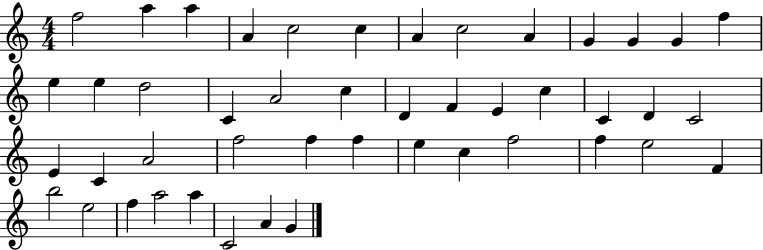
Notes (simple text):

F5/h A5/q A5/q A4/q C5/h C5/q A4/q C5/h A4/q G4/q G4/q G4/q F5/q E5/q E5/q D5/h C4/q A4/h C5/q D4/q F4/q E4/q C5/q C4/q D4/q C4/h E4/q C4/q A4/h F5/h F5/q F5/q E5/q C5/q F5/h F5/q E5/h F4/q B5/h E5/h F5/q A5/h A5/q C4/h A4/q G4/q